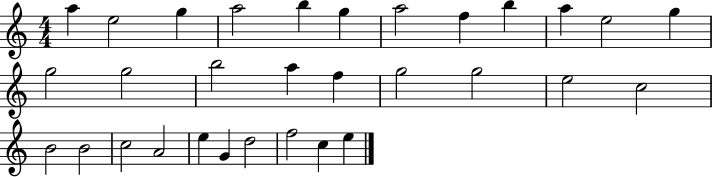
X:1
T:
M:4/4
L:1/8
K:C
a2 e4 g2 | a4 b2 g2 | a4 f2 b2 | a2 e4 g2 |
g4 g4 | b4 a2 f2 | g4 g4 | e4 c4 |
B4 B4 | c4 A4 | e2 G2 d4 | f4 c2 e2 |]